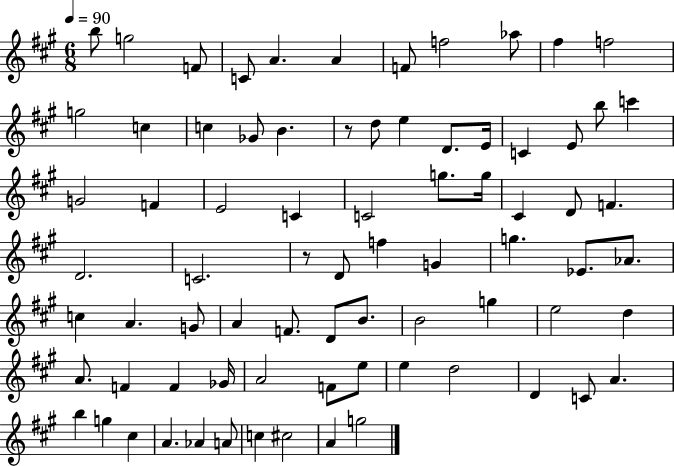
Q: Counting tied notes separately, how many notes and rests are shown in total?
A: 77